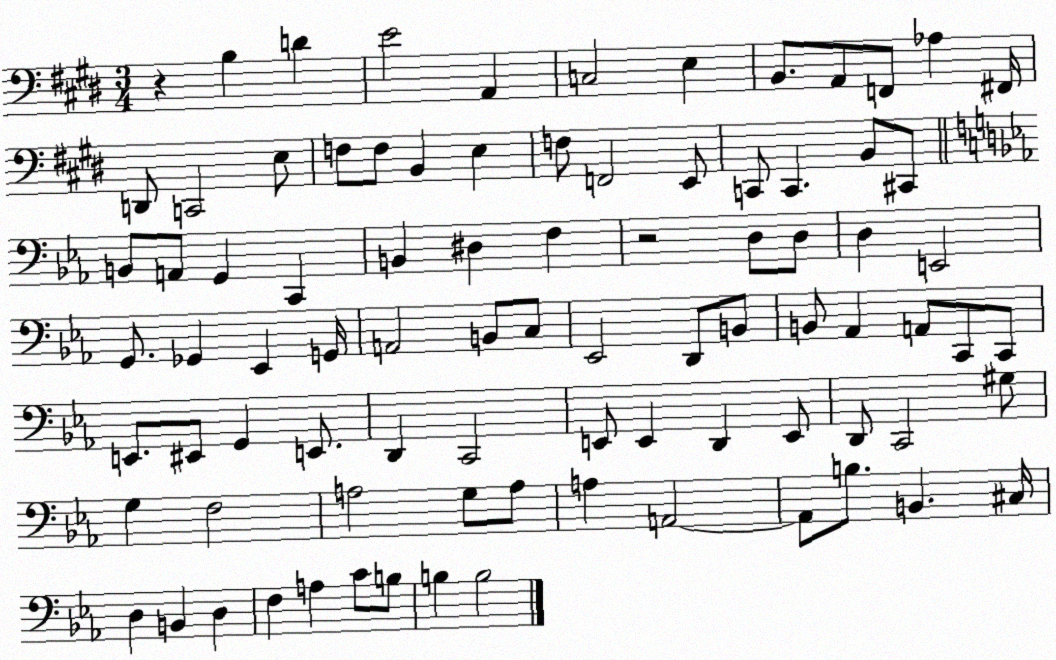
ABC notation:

X:1
T:
M:3/4
L:1/8
K:E clef=bass
z2 B,2 =D2 | E4 A,,2 | =C,4 E,2 | B,,3/2 A,, =F,, _A,2 ^F,,/2 |
=D,, =C,,4 E, | =F, =F, B,,2 E,2 | =F, =F,,4 E,, | =C,, =C,,3 B,, ^C,, ||
K:Eb clef=bass
=B,, =A,, G,,2 C,,2 | =B,,2 ^D,2 F,2 | z4 D, D, | D,2 =E,,4 |
G,,3/2 _G,,2 E,,2 =G,,/2 | =A,,4 =B,, C, | E,,4 D,, =B,, | =B,, A,,2 =A,, C,, C,, |
=E,,3/2 ^E,, G,,2 =E,,3/2 | D,,2 C,,4 | =E,, =E,,2 D,,2 =E,, | D,, C,,4 ^G, |
G,2 F,4 | =A,4 G, =A, | =A,2 =A,,4- | =A,, =B,3/2 =B,,3 ^C,/2 |
D,2 =B,,2 D,2 | F,2 =A,2 C =B, | =B,2 =B,4 |]